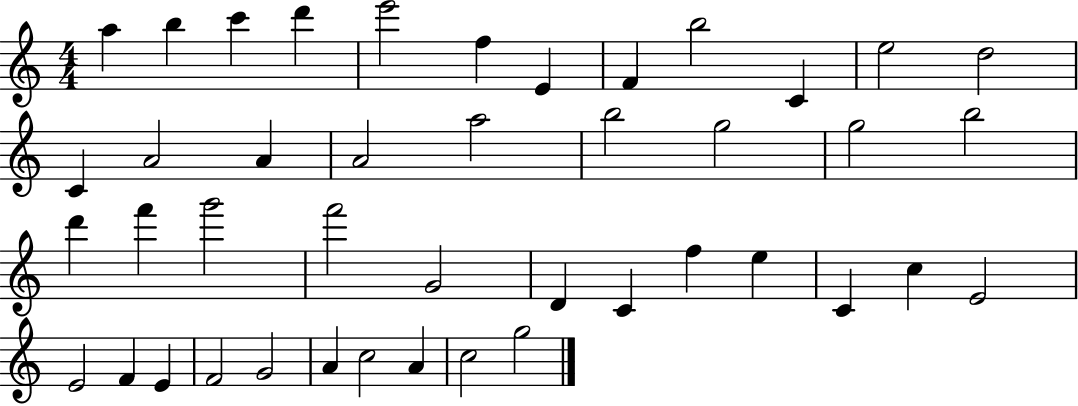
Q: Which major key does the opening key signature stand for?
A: C major